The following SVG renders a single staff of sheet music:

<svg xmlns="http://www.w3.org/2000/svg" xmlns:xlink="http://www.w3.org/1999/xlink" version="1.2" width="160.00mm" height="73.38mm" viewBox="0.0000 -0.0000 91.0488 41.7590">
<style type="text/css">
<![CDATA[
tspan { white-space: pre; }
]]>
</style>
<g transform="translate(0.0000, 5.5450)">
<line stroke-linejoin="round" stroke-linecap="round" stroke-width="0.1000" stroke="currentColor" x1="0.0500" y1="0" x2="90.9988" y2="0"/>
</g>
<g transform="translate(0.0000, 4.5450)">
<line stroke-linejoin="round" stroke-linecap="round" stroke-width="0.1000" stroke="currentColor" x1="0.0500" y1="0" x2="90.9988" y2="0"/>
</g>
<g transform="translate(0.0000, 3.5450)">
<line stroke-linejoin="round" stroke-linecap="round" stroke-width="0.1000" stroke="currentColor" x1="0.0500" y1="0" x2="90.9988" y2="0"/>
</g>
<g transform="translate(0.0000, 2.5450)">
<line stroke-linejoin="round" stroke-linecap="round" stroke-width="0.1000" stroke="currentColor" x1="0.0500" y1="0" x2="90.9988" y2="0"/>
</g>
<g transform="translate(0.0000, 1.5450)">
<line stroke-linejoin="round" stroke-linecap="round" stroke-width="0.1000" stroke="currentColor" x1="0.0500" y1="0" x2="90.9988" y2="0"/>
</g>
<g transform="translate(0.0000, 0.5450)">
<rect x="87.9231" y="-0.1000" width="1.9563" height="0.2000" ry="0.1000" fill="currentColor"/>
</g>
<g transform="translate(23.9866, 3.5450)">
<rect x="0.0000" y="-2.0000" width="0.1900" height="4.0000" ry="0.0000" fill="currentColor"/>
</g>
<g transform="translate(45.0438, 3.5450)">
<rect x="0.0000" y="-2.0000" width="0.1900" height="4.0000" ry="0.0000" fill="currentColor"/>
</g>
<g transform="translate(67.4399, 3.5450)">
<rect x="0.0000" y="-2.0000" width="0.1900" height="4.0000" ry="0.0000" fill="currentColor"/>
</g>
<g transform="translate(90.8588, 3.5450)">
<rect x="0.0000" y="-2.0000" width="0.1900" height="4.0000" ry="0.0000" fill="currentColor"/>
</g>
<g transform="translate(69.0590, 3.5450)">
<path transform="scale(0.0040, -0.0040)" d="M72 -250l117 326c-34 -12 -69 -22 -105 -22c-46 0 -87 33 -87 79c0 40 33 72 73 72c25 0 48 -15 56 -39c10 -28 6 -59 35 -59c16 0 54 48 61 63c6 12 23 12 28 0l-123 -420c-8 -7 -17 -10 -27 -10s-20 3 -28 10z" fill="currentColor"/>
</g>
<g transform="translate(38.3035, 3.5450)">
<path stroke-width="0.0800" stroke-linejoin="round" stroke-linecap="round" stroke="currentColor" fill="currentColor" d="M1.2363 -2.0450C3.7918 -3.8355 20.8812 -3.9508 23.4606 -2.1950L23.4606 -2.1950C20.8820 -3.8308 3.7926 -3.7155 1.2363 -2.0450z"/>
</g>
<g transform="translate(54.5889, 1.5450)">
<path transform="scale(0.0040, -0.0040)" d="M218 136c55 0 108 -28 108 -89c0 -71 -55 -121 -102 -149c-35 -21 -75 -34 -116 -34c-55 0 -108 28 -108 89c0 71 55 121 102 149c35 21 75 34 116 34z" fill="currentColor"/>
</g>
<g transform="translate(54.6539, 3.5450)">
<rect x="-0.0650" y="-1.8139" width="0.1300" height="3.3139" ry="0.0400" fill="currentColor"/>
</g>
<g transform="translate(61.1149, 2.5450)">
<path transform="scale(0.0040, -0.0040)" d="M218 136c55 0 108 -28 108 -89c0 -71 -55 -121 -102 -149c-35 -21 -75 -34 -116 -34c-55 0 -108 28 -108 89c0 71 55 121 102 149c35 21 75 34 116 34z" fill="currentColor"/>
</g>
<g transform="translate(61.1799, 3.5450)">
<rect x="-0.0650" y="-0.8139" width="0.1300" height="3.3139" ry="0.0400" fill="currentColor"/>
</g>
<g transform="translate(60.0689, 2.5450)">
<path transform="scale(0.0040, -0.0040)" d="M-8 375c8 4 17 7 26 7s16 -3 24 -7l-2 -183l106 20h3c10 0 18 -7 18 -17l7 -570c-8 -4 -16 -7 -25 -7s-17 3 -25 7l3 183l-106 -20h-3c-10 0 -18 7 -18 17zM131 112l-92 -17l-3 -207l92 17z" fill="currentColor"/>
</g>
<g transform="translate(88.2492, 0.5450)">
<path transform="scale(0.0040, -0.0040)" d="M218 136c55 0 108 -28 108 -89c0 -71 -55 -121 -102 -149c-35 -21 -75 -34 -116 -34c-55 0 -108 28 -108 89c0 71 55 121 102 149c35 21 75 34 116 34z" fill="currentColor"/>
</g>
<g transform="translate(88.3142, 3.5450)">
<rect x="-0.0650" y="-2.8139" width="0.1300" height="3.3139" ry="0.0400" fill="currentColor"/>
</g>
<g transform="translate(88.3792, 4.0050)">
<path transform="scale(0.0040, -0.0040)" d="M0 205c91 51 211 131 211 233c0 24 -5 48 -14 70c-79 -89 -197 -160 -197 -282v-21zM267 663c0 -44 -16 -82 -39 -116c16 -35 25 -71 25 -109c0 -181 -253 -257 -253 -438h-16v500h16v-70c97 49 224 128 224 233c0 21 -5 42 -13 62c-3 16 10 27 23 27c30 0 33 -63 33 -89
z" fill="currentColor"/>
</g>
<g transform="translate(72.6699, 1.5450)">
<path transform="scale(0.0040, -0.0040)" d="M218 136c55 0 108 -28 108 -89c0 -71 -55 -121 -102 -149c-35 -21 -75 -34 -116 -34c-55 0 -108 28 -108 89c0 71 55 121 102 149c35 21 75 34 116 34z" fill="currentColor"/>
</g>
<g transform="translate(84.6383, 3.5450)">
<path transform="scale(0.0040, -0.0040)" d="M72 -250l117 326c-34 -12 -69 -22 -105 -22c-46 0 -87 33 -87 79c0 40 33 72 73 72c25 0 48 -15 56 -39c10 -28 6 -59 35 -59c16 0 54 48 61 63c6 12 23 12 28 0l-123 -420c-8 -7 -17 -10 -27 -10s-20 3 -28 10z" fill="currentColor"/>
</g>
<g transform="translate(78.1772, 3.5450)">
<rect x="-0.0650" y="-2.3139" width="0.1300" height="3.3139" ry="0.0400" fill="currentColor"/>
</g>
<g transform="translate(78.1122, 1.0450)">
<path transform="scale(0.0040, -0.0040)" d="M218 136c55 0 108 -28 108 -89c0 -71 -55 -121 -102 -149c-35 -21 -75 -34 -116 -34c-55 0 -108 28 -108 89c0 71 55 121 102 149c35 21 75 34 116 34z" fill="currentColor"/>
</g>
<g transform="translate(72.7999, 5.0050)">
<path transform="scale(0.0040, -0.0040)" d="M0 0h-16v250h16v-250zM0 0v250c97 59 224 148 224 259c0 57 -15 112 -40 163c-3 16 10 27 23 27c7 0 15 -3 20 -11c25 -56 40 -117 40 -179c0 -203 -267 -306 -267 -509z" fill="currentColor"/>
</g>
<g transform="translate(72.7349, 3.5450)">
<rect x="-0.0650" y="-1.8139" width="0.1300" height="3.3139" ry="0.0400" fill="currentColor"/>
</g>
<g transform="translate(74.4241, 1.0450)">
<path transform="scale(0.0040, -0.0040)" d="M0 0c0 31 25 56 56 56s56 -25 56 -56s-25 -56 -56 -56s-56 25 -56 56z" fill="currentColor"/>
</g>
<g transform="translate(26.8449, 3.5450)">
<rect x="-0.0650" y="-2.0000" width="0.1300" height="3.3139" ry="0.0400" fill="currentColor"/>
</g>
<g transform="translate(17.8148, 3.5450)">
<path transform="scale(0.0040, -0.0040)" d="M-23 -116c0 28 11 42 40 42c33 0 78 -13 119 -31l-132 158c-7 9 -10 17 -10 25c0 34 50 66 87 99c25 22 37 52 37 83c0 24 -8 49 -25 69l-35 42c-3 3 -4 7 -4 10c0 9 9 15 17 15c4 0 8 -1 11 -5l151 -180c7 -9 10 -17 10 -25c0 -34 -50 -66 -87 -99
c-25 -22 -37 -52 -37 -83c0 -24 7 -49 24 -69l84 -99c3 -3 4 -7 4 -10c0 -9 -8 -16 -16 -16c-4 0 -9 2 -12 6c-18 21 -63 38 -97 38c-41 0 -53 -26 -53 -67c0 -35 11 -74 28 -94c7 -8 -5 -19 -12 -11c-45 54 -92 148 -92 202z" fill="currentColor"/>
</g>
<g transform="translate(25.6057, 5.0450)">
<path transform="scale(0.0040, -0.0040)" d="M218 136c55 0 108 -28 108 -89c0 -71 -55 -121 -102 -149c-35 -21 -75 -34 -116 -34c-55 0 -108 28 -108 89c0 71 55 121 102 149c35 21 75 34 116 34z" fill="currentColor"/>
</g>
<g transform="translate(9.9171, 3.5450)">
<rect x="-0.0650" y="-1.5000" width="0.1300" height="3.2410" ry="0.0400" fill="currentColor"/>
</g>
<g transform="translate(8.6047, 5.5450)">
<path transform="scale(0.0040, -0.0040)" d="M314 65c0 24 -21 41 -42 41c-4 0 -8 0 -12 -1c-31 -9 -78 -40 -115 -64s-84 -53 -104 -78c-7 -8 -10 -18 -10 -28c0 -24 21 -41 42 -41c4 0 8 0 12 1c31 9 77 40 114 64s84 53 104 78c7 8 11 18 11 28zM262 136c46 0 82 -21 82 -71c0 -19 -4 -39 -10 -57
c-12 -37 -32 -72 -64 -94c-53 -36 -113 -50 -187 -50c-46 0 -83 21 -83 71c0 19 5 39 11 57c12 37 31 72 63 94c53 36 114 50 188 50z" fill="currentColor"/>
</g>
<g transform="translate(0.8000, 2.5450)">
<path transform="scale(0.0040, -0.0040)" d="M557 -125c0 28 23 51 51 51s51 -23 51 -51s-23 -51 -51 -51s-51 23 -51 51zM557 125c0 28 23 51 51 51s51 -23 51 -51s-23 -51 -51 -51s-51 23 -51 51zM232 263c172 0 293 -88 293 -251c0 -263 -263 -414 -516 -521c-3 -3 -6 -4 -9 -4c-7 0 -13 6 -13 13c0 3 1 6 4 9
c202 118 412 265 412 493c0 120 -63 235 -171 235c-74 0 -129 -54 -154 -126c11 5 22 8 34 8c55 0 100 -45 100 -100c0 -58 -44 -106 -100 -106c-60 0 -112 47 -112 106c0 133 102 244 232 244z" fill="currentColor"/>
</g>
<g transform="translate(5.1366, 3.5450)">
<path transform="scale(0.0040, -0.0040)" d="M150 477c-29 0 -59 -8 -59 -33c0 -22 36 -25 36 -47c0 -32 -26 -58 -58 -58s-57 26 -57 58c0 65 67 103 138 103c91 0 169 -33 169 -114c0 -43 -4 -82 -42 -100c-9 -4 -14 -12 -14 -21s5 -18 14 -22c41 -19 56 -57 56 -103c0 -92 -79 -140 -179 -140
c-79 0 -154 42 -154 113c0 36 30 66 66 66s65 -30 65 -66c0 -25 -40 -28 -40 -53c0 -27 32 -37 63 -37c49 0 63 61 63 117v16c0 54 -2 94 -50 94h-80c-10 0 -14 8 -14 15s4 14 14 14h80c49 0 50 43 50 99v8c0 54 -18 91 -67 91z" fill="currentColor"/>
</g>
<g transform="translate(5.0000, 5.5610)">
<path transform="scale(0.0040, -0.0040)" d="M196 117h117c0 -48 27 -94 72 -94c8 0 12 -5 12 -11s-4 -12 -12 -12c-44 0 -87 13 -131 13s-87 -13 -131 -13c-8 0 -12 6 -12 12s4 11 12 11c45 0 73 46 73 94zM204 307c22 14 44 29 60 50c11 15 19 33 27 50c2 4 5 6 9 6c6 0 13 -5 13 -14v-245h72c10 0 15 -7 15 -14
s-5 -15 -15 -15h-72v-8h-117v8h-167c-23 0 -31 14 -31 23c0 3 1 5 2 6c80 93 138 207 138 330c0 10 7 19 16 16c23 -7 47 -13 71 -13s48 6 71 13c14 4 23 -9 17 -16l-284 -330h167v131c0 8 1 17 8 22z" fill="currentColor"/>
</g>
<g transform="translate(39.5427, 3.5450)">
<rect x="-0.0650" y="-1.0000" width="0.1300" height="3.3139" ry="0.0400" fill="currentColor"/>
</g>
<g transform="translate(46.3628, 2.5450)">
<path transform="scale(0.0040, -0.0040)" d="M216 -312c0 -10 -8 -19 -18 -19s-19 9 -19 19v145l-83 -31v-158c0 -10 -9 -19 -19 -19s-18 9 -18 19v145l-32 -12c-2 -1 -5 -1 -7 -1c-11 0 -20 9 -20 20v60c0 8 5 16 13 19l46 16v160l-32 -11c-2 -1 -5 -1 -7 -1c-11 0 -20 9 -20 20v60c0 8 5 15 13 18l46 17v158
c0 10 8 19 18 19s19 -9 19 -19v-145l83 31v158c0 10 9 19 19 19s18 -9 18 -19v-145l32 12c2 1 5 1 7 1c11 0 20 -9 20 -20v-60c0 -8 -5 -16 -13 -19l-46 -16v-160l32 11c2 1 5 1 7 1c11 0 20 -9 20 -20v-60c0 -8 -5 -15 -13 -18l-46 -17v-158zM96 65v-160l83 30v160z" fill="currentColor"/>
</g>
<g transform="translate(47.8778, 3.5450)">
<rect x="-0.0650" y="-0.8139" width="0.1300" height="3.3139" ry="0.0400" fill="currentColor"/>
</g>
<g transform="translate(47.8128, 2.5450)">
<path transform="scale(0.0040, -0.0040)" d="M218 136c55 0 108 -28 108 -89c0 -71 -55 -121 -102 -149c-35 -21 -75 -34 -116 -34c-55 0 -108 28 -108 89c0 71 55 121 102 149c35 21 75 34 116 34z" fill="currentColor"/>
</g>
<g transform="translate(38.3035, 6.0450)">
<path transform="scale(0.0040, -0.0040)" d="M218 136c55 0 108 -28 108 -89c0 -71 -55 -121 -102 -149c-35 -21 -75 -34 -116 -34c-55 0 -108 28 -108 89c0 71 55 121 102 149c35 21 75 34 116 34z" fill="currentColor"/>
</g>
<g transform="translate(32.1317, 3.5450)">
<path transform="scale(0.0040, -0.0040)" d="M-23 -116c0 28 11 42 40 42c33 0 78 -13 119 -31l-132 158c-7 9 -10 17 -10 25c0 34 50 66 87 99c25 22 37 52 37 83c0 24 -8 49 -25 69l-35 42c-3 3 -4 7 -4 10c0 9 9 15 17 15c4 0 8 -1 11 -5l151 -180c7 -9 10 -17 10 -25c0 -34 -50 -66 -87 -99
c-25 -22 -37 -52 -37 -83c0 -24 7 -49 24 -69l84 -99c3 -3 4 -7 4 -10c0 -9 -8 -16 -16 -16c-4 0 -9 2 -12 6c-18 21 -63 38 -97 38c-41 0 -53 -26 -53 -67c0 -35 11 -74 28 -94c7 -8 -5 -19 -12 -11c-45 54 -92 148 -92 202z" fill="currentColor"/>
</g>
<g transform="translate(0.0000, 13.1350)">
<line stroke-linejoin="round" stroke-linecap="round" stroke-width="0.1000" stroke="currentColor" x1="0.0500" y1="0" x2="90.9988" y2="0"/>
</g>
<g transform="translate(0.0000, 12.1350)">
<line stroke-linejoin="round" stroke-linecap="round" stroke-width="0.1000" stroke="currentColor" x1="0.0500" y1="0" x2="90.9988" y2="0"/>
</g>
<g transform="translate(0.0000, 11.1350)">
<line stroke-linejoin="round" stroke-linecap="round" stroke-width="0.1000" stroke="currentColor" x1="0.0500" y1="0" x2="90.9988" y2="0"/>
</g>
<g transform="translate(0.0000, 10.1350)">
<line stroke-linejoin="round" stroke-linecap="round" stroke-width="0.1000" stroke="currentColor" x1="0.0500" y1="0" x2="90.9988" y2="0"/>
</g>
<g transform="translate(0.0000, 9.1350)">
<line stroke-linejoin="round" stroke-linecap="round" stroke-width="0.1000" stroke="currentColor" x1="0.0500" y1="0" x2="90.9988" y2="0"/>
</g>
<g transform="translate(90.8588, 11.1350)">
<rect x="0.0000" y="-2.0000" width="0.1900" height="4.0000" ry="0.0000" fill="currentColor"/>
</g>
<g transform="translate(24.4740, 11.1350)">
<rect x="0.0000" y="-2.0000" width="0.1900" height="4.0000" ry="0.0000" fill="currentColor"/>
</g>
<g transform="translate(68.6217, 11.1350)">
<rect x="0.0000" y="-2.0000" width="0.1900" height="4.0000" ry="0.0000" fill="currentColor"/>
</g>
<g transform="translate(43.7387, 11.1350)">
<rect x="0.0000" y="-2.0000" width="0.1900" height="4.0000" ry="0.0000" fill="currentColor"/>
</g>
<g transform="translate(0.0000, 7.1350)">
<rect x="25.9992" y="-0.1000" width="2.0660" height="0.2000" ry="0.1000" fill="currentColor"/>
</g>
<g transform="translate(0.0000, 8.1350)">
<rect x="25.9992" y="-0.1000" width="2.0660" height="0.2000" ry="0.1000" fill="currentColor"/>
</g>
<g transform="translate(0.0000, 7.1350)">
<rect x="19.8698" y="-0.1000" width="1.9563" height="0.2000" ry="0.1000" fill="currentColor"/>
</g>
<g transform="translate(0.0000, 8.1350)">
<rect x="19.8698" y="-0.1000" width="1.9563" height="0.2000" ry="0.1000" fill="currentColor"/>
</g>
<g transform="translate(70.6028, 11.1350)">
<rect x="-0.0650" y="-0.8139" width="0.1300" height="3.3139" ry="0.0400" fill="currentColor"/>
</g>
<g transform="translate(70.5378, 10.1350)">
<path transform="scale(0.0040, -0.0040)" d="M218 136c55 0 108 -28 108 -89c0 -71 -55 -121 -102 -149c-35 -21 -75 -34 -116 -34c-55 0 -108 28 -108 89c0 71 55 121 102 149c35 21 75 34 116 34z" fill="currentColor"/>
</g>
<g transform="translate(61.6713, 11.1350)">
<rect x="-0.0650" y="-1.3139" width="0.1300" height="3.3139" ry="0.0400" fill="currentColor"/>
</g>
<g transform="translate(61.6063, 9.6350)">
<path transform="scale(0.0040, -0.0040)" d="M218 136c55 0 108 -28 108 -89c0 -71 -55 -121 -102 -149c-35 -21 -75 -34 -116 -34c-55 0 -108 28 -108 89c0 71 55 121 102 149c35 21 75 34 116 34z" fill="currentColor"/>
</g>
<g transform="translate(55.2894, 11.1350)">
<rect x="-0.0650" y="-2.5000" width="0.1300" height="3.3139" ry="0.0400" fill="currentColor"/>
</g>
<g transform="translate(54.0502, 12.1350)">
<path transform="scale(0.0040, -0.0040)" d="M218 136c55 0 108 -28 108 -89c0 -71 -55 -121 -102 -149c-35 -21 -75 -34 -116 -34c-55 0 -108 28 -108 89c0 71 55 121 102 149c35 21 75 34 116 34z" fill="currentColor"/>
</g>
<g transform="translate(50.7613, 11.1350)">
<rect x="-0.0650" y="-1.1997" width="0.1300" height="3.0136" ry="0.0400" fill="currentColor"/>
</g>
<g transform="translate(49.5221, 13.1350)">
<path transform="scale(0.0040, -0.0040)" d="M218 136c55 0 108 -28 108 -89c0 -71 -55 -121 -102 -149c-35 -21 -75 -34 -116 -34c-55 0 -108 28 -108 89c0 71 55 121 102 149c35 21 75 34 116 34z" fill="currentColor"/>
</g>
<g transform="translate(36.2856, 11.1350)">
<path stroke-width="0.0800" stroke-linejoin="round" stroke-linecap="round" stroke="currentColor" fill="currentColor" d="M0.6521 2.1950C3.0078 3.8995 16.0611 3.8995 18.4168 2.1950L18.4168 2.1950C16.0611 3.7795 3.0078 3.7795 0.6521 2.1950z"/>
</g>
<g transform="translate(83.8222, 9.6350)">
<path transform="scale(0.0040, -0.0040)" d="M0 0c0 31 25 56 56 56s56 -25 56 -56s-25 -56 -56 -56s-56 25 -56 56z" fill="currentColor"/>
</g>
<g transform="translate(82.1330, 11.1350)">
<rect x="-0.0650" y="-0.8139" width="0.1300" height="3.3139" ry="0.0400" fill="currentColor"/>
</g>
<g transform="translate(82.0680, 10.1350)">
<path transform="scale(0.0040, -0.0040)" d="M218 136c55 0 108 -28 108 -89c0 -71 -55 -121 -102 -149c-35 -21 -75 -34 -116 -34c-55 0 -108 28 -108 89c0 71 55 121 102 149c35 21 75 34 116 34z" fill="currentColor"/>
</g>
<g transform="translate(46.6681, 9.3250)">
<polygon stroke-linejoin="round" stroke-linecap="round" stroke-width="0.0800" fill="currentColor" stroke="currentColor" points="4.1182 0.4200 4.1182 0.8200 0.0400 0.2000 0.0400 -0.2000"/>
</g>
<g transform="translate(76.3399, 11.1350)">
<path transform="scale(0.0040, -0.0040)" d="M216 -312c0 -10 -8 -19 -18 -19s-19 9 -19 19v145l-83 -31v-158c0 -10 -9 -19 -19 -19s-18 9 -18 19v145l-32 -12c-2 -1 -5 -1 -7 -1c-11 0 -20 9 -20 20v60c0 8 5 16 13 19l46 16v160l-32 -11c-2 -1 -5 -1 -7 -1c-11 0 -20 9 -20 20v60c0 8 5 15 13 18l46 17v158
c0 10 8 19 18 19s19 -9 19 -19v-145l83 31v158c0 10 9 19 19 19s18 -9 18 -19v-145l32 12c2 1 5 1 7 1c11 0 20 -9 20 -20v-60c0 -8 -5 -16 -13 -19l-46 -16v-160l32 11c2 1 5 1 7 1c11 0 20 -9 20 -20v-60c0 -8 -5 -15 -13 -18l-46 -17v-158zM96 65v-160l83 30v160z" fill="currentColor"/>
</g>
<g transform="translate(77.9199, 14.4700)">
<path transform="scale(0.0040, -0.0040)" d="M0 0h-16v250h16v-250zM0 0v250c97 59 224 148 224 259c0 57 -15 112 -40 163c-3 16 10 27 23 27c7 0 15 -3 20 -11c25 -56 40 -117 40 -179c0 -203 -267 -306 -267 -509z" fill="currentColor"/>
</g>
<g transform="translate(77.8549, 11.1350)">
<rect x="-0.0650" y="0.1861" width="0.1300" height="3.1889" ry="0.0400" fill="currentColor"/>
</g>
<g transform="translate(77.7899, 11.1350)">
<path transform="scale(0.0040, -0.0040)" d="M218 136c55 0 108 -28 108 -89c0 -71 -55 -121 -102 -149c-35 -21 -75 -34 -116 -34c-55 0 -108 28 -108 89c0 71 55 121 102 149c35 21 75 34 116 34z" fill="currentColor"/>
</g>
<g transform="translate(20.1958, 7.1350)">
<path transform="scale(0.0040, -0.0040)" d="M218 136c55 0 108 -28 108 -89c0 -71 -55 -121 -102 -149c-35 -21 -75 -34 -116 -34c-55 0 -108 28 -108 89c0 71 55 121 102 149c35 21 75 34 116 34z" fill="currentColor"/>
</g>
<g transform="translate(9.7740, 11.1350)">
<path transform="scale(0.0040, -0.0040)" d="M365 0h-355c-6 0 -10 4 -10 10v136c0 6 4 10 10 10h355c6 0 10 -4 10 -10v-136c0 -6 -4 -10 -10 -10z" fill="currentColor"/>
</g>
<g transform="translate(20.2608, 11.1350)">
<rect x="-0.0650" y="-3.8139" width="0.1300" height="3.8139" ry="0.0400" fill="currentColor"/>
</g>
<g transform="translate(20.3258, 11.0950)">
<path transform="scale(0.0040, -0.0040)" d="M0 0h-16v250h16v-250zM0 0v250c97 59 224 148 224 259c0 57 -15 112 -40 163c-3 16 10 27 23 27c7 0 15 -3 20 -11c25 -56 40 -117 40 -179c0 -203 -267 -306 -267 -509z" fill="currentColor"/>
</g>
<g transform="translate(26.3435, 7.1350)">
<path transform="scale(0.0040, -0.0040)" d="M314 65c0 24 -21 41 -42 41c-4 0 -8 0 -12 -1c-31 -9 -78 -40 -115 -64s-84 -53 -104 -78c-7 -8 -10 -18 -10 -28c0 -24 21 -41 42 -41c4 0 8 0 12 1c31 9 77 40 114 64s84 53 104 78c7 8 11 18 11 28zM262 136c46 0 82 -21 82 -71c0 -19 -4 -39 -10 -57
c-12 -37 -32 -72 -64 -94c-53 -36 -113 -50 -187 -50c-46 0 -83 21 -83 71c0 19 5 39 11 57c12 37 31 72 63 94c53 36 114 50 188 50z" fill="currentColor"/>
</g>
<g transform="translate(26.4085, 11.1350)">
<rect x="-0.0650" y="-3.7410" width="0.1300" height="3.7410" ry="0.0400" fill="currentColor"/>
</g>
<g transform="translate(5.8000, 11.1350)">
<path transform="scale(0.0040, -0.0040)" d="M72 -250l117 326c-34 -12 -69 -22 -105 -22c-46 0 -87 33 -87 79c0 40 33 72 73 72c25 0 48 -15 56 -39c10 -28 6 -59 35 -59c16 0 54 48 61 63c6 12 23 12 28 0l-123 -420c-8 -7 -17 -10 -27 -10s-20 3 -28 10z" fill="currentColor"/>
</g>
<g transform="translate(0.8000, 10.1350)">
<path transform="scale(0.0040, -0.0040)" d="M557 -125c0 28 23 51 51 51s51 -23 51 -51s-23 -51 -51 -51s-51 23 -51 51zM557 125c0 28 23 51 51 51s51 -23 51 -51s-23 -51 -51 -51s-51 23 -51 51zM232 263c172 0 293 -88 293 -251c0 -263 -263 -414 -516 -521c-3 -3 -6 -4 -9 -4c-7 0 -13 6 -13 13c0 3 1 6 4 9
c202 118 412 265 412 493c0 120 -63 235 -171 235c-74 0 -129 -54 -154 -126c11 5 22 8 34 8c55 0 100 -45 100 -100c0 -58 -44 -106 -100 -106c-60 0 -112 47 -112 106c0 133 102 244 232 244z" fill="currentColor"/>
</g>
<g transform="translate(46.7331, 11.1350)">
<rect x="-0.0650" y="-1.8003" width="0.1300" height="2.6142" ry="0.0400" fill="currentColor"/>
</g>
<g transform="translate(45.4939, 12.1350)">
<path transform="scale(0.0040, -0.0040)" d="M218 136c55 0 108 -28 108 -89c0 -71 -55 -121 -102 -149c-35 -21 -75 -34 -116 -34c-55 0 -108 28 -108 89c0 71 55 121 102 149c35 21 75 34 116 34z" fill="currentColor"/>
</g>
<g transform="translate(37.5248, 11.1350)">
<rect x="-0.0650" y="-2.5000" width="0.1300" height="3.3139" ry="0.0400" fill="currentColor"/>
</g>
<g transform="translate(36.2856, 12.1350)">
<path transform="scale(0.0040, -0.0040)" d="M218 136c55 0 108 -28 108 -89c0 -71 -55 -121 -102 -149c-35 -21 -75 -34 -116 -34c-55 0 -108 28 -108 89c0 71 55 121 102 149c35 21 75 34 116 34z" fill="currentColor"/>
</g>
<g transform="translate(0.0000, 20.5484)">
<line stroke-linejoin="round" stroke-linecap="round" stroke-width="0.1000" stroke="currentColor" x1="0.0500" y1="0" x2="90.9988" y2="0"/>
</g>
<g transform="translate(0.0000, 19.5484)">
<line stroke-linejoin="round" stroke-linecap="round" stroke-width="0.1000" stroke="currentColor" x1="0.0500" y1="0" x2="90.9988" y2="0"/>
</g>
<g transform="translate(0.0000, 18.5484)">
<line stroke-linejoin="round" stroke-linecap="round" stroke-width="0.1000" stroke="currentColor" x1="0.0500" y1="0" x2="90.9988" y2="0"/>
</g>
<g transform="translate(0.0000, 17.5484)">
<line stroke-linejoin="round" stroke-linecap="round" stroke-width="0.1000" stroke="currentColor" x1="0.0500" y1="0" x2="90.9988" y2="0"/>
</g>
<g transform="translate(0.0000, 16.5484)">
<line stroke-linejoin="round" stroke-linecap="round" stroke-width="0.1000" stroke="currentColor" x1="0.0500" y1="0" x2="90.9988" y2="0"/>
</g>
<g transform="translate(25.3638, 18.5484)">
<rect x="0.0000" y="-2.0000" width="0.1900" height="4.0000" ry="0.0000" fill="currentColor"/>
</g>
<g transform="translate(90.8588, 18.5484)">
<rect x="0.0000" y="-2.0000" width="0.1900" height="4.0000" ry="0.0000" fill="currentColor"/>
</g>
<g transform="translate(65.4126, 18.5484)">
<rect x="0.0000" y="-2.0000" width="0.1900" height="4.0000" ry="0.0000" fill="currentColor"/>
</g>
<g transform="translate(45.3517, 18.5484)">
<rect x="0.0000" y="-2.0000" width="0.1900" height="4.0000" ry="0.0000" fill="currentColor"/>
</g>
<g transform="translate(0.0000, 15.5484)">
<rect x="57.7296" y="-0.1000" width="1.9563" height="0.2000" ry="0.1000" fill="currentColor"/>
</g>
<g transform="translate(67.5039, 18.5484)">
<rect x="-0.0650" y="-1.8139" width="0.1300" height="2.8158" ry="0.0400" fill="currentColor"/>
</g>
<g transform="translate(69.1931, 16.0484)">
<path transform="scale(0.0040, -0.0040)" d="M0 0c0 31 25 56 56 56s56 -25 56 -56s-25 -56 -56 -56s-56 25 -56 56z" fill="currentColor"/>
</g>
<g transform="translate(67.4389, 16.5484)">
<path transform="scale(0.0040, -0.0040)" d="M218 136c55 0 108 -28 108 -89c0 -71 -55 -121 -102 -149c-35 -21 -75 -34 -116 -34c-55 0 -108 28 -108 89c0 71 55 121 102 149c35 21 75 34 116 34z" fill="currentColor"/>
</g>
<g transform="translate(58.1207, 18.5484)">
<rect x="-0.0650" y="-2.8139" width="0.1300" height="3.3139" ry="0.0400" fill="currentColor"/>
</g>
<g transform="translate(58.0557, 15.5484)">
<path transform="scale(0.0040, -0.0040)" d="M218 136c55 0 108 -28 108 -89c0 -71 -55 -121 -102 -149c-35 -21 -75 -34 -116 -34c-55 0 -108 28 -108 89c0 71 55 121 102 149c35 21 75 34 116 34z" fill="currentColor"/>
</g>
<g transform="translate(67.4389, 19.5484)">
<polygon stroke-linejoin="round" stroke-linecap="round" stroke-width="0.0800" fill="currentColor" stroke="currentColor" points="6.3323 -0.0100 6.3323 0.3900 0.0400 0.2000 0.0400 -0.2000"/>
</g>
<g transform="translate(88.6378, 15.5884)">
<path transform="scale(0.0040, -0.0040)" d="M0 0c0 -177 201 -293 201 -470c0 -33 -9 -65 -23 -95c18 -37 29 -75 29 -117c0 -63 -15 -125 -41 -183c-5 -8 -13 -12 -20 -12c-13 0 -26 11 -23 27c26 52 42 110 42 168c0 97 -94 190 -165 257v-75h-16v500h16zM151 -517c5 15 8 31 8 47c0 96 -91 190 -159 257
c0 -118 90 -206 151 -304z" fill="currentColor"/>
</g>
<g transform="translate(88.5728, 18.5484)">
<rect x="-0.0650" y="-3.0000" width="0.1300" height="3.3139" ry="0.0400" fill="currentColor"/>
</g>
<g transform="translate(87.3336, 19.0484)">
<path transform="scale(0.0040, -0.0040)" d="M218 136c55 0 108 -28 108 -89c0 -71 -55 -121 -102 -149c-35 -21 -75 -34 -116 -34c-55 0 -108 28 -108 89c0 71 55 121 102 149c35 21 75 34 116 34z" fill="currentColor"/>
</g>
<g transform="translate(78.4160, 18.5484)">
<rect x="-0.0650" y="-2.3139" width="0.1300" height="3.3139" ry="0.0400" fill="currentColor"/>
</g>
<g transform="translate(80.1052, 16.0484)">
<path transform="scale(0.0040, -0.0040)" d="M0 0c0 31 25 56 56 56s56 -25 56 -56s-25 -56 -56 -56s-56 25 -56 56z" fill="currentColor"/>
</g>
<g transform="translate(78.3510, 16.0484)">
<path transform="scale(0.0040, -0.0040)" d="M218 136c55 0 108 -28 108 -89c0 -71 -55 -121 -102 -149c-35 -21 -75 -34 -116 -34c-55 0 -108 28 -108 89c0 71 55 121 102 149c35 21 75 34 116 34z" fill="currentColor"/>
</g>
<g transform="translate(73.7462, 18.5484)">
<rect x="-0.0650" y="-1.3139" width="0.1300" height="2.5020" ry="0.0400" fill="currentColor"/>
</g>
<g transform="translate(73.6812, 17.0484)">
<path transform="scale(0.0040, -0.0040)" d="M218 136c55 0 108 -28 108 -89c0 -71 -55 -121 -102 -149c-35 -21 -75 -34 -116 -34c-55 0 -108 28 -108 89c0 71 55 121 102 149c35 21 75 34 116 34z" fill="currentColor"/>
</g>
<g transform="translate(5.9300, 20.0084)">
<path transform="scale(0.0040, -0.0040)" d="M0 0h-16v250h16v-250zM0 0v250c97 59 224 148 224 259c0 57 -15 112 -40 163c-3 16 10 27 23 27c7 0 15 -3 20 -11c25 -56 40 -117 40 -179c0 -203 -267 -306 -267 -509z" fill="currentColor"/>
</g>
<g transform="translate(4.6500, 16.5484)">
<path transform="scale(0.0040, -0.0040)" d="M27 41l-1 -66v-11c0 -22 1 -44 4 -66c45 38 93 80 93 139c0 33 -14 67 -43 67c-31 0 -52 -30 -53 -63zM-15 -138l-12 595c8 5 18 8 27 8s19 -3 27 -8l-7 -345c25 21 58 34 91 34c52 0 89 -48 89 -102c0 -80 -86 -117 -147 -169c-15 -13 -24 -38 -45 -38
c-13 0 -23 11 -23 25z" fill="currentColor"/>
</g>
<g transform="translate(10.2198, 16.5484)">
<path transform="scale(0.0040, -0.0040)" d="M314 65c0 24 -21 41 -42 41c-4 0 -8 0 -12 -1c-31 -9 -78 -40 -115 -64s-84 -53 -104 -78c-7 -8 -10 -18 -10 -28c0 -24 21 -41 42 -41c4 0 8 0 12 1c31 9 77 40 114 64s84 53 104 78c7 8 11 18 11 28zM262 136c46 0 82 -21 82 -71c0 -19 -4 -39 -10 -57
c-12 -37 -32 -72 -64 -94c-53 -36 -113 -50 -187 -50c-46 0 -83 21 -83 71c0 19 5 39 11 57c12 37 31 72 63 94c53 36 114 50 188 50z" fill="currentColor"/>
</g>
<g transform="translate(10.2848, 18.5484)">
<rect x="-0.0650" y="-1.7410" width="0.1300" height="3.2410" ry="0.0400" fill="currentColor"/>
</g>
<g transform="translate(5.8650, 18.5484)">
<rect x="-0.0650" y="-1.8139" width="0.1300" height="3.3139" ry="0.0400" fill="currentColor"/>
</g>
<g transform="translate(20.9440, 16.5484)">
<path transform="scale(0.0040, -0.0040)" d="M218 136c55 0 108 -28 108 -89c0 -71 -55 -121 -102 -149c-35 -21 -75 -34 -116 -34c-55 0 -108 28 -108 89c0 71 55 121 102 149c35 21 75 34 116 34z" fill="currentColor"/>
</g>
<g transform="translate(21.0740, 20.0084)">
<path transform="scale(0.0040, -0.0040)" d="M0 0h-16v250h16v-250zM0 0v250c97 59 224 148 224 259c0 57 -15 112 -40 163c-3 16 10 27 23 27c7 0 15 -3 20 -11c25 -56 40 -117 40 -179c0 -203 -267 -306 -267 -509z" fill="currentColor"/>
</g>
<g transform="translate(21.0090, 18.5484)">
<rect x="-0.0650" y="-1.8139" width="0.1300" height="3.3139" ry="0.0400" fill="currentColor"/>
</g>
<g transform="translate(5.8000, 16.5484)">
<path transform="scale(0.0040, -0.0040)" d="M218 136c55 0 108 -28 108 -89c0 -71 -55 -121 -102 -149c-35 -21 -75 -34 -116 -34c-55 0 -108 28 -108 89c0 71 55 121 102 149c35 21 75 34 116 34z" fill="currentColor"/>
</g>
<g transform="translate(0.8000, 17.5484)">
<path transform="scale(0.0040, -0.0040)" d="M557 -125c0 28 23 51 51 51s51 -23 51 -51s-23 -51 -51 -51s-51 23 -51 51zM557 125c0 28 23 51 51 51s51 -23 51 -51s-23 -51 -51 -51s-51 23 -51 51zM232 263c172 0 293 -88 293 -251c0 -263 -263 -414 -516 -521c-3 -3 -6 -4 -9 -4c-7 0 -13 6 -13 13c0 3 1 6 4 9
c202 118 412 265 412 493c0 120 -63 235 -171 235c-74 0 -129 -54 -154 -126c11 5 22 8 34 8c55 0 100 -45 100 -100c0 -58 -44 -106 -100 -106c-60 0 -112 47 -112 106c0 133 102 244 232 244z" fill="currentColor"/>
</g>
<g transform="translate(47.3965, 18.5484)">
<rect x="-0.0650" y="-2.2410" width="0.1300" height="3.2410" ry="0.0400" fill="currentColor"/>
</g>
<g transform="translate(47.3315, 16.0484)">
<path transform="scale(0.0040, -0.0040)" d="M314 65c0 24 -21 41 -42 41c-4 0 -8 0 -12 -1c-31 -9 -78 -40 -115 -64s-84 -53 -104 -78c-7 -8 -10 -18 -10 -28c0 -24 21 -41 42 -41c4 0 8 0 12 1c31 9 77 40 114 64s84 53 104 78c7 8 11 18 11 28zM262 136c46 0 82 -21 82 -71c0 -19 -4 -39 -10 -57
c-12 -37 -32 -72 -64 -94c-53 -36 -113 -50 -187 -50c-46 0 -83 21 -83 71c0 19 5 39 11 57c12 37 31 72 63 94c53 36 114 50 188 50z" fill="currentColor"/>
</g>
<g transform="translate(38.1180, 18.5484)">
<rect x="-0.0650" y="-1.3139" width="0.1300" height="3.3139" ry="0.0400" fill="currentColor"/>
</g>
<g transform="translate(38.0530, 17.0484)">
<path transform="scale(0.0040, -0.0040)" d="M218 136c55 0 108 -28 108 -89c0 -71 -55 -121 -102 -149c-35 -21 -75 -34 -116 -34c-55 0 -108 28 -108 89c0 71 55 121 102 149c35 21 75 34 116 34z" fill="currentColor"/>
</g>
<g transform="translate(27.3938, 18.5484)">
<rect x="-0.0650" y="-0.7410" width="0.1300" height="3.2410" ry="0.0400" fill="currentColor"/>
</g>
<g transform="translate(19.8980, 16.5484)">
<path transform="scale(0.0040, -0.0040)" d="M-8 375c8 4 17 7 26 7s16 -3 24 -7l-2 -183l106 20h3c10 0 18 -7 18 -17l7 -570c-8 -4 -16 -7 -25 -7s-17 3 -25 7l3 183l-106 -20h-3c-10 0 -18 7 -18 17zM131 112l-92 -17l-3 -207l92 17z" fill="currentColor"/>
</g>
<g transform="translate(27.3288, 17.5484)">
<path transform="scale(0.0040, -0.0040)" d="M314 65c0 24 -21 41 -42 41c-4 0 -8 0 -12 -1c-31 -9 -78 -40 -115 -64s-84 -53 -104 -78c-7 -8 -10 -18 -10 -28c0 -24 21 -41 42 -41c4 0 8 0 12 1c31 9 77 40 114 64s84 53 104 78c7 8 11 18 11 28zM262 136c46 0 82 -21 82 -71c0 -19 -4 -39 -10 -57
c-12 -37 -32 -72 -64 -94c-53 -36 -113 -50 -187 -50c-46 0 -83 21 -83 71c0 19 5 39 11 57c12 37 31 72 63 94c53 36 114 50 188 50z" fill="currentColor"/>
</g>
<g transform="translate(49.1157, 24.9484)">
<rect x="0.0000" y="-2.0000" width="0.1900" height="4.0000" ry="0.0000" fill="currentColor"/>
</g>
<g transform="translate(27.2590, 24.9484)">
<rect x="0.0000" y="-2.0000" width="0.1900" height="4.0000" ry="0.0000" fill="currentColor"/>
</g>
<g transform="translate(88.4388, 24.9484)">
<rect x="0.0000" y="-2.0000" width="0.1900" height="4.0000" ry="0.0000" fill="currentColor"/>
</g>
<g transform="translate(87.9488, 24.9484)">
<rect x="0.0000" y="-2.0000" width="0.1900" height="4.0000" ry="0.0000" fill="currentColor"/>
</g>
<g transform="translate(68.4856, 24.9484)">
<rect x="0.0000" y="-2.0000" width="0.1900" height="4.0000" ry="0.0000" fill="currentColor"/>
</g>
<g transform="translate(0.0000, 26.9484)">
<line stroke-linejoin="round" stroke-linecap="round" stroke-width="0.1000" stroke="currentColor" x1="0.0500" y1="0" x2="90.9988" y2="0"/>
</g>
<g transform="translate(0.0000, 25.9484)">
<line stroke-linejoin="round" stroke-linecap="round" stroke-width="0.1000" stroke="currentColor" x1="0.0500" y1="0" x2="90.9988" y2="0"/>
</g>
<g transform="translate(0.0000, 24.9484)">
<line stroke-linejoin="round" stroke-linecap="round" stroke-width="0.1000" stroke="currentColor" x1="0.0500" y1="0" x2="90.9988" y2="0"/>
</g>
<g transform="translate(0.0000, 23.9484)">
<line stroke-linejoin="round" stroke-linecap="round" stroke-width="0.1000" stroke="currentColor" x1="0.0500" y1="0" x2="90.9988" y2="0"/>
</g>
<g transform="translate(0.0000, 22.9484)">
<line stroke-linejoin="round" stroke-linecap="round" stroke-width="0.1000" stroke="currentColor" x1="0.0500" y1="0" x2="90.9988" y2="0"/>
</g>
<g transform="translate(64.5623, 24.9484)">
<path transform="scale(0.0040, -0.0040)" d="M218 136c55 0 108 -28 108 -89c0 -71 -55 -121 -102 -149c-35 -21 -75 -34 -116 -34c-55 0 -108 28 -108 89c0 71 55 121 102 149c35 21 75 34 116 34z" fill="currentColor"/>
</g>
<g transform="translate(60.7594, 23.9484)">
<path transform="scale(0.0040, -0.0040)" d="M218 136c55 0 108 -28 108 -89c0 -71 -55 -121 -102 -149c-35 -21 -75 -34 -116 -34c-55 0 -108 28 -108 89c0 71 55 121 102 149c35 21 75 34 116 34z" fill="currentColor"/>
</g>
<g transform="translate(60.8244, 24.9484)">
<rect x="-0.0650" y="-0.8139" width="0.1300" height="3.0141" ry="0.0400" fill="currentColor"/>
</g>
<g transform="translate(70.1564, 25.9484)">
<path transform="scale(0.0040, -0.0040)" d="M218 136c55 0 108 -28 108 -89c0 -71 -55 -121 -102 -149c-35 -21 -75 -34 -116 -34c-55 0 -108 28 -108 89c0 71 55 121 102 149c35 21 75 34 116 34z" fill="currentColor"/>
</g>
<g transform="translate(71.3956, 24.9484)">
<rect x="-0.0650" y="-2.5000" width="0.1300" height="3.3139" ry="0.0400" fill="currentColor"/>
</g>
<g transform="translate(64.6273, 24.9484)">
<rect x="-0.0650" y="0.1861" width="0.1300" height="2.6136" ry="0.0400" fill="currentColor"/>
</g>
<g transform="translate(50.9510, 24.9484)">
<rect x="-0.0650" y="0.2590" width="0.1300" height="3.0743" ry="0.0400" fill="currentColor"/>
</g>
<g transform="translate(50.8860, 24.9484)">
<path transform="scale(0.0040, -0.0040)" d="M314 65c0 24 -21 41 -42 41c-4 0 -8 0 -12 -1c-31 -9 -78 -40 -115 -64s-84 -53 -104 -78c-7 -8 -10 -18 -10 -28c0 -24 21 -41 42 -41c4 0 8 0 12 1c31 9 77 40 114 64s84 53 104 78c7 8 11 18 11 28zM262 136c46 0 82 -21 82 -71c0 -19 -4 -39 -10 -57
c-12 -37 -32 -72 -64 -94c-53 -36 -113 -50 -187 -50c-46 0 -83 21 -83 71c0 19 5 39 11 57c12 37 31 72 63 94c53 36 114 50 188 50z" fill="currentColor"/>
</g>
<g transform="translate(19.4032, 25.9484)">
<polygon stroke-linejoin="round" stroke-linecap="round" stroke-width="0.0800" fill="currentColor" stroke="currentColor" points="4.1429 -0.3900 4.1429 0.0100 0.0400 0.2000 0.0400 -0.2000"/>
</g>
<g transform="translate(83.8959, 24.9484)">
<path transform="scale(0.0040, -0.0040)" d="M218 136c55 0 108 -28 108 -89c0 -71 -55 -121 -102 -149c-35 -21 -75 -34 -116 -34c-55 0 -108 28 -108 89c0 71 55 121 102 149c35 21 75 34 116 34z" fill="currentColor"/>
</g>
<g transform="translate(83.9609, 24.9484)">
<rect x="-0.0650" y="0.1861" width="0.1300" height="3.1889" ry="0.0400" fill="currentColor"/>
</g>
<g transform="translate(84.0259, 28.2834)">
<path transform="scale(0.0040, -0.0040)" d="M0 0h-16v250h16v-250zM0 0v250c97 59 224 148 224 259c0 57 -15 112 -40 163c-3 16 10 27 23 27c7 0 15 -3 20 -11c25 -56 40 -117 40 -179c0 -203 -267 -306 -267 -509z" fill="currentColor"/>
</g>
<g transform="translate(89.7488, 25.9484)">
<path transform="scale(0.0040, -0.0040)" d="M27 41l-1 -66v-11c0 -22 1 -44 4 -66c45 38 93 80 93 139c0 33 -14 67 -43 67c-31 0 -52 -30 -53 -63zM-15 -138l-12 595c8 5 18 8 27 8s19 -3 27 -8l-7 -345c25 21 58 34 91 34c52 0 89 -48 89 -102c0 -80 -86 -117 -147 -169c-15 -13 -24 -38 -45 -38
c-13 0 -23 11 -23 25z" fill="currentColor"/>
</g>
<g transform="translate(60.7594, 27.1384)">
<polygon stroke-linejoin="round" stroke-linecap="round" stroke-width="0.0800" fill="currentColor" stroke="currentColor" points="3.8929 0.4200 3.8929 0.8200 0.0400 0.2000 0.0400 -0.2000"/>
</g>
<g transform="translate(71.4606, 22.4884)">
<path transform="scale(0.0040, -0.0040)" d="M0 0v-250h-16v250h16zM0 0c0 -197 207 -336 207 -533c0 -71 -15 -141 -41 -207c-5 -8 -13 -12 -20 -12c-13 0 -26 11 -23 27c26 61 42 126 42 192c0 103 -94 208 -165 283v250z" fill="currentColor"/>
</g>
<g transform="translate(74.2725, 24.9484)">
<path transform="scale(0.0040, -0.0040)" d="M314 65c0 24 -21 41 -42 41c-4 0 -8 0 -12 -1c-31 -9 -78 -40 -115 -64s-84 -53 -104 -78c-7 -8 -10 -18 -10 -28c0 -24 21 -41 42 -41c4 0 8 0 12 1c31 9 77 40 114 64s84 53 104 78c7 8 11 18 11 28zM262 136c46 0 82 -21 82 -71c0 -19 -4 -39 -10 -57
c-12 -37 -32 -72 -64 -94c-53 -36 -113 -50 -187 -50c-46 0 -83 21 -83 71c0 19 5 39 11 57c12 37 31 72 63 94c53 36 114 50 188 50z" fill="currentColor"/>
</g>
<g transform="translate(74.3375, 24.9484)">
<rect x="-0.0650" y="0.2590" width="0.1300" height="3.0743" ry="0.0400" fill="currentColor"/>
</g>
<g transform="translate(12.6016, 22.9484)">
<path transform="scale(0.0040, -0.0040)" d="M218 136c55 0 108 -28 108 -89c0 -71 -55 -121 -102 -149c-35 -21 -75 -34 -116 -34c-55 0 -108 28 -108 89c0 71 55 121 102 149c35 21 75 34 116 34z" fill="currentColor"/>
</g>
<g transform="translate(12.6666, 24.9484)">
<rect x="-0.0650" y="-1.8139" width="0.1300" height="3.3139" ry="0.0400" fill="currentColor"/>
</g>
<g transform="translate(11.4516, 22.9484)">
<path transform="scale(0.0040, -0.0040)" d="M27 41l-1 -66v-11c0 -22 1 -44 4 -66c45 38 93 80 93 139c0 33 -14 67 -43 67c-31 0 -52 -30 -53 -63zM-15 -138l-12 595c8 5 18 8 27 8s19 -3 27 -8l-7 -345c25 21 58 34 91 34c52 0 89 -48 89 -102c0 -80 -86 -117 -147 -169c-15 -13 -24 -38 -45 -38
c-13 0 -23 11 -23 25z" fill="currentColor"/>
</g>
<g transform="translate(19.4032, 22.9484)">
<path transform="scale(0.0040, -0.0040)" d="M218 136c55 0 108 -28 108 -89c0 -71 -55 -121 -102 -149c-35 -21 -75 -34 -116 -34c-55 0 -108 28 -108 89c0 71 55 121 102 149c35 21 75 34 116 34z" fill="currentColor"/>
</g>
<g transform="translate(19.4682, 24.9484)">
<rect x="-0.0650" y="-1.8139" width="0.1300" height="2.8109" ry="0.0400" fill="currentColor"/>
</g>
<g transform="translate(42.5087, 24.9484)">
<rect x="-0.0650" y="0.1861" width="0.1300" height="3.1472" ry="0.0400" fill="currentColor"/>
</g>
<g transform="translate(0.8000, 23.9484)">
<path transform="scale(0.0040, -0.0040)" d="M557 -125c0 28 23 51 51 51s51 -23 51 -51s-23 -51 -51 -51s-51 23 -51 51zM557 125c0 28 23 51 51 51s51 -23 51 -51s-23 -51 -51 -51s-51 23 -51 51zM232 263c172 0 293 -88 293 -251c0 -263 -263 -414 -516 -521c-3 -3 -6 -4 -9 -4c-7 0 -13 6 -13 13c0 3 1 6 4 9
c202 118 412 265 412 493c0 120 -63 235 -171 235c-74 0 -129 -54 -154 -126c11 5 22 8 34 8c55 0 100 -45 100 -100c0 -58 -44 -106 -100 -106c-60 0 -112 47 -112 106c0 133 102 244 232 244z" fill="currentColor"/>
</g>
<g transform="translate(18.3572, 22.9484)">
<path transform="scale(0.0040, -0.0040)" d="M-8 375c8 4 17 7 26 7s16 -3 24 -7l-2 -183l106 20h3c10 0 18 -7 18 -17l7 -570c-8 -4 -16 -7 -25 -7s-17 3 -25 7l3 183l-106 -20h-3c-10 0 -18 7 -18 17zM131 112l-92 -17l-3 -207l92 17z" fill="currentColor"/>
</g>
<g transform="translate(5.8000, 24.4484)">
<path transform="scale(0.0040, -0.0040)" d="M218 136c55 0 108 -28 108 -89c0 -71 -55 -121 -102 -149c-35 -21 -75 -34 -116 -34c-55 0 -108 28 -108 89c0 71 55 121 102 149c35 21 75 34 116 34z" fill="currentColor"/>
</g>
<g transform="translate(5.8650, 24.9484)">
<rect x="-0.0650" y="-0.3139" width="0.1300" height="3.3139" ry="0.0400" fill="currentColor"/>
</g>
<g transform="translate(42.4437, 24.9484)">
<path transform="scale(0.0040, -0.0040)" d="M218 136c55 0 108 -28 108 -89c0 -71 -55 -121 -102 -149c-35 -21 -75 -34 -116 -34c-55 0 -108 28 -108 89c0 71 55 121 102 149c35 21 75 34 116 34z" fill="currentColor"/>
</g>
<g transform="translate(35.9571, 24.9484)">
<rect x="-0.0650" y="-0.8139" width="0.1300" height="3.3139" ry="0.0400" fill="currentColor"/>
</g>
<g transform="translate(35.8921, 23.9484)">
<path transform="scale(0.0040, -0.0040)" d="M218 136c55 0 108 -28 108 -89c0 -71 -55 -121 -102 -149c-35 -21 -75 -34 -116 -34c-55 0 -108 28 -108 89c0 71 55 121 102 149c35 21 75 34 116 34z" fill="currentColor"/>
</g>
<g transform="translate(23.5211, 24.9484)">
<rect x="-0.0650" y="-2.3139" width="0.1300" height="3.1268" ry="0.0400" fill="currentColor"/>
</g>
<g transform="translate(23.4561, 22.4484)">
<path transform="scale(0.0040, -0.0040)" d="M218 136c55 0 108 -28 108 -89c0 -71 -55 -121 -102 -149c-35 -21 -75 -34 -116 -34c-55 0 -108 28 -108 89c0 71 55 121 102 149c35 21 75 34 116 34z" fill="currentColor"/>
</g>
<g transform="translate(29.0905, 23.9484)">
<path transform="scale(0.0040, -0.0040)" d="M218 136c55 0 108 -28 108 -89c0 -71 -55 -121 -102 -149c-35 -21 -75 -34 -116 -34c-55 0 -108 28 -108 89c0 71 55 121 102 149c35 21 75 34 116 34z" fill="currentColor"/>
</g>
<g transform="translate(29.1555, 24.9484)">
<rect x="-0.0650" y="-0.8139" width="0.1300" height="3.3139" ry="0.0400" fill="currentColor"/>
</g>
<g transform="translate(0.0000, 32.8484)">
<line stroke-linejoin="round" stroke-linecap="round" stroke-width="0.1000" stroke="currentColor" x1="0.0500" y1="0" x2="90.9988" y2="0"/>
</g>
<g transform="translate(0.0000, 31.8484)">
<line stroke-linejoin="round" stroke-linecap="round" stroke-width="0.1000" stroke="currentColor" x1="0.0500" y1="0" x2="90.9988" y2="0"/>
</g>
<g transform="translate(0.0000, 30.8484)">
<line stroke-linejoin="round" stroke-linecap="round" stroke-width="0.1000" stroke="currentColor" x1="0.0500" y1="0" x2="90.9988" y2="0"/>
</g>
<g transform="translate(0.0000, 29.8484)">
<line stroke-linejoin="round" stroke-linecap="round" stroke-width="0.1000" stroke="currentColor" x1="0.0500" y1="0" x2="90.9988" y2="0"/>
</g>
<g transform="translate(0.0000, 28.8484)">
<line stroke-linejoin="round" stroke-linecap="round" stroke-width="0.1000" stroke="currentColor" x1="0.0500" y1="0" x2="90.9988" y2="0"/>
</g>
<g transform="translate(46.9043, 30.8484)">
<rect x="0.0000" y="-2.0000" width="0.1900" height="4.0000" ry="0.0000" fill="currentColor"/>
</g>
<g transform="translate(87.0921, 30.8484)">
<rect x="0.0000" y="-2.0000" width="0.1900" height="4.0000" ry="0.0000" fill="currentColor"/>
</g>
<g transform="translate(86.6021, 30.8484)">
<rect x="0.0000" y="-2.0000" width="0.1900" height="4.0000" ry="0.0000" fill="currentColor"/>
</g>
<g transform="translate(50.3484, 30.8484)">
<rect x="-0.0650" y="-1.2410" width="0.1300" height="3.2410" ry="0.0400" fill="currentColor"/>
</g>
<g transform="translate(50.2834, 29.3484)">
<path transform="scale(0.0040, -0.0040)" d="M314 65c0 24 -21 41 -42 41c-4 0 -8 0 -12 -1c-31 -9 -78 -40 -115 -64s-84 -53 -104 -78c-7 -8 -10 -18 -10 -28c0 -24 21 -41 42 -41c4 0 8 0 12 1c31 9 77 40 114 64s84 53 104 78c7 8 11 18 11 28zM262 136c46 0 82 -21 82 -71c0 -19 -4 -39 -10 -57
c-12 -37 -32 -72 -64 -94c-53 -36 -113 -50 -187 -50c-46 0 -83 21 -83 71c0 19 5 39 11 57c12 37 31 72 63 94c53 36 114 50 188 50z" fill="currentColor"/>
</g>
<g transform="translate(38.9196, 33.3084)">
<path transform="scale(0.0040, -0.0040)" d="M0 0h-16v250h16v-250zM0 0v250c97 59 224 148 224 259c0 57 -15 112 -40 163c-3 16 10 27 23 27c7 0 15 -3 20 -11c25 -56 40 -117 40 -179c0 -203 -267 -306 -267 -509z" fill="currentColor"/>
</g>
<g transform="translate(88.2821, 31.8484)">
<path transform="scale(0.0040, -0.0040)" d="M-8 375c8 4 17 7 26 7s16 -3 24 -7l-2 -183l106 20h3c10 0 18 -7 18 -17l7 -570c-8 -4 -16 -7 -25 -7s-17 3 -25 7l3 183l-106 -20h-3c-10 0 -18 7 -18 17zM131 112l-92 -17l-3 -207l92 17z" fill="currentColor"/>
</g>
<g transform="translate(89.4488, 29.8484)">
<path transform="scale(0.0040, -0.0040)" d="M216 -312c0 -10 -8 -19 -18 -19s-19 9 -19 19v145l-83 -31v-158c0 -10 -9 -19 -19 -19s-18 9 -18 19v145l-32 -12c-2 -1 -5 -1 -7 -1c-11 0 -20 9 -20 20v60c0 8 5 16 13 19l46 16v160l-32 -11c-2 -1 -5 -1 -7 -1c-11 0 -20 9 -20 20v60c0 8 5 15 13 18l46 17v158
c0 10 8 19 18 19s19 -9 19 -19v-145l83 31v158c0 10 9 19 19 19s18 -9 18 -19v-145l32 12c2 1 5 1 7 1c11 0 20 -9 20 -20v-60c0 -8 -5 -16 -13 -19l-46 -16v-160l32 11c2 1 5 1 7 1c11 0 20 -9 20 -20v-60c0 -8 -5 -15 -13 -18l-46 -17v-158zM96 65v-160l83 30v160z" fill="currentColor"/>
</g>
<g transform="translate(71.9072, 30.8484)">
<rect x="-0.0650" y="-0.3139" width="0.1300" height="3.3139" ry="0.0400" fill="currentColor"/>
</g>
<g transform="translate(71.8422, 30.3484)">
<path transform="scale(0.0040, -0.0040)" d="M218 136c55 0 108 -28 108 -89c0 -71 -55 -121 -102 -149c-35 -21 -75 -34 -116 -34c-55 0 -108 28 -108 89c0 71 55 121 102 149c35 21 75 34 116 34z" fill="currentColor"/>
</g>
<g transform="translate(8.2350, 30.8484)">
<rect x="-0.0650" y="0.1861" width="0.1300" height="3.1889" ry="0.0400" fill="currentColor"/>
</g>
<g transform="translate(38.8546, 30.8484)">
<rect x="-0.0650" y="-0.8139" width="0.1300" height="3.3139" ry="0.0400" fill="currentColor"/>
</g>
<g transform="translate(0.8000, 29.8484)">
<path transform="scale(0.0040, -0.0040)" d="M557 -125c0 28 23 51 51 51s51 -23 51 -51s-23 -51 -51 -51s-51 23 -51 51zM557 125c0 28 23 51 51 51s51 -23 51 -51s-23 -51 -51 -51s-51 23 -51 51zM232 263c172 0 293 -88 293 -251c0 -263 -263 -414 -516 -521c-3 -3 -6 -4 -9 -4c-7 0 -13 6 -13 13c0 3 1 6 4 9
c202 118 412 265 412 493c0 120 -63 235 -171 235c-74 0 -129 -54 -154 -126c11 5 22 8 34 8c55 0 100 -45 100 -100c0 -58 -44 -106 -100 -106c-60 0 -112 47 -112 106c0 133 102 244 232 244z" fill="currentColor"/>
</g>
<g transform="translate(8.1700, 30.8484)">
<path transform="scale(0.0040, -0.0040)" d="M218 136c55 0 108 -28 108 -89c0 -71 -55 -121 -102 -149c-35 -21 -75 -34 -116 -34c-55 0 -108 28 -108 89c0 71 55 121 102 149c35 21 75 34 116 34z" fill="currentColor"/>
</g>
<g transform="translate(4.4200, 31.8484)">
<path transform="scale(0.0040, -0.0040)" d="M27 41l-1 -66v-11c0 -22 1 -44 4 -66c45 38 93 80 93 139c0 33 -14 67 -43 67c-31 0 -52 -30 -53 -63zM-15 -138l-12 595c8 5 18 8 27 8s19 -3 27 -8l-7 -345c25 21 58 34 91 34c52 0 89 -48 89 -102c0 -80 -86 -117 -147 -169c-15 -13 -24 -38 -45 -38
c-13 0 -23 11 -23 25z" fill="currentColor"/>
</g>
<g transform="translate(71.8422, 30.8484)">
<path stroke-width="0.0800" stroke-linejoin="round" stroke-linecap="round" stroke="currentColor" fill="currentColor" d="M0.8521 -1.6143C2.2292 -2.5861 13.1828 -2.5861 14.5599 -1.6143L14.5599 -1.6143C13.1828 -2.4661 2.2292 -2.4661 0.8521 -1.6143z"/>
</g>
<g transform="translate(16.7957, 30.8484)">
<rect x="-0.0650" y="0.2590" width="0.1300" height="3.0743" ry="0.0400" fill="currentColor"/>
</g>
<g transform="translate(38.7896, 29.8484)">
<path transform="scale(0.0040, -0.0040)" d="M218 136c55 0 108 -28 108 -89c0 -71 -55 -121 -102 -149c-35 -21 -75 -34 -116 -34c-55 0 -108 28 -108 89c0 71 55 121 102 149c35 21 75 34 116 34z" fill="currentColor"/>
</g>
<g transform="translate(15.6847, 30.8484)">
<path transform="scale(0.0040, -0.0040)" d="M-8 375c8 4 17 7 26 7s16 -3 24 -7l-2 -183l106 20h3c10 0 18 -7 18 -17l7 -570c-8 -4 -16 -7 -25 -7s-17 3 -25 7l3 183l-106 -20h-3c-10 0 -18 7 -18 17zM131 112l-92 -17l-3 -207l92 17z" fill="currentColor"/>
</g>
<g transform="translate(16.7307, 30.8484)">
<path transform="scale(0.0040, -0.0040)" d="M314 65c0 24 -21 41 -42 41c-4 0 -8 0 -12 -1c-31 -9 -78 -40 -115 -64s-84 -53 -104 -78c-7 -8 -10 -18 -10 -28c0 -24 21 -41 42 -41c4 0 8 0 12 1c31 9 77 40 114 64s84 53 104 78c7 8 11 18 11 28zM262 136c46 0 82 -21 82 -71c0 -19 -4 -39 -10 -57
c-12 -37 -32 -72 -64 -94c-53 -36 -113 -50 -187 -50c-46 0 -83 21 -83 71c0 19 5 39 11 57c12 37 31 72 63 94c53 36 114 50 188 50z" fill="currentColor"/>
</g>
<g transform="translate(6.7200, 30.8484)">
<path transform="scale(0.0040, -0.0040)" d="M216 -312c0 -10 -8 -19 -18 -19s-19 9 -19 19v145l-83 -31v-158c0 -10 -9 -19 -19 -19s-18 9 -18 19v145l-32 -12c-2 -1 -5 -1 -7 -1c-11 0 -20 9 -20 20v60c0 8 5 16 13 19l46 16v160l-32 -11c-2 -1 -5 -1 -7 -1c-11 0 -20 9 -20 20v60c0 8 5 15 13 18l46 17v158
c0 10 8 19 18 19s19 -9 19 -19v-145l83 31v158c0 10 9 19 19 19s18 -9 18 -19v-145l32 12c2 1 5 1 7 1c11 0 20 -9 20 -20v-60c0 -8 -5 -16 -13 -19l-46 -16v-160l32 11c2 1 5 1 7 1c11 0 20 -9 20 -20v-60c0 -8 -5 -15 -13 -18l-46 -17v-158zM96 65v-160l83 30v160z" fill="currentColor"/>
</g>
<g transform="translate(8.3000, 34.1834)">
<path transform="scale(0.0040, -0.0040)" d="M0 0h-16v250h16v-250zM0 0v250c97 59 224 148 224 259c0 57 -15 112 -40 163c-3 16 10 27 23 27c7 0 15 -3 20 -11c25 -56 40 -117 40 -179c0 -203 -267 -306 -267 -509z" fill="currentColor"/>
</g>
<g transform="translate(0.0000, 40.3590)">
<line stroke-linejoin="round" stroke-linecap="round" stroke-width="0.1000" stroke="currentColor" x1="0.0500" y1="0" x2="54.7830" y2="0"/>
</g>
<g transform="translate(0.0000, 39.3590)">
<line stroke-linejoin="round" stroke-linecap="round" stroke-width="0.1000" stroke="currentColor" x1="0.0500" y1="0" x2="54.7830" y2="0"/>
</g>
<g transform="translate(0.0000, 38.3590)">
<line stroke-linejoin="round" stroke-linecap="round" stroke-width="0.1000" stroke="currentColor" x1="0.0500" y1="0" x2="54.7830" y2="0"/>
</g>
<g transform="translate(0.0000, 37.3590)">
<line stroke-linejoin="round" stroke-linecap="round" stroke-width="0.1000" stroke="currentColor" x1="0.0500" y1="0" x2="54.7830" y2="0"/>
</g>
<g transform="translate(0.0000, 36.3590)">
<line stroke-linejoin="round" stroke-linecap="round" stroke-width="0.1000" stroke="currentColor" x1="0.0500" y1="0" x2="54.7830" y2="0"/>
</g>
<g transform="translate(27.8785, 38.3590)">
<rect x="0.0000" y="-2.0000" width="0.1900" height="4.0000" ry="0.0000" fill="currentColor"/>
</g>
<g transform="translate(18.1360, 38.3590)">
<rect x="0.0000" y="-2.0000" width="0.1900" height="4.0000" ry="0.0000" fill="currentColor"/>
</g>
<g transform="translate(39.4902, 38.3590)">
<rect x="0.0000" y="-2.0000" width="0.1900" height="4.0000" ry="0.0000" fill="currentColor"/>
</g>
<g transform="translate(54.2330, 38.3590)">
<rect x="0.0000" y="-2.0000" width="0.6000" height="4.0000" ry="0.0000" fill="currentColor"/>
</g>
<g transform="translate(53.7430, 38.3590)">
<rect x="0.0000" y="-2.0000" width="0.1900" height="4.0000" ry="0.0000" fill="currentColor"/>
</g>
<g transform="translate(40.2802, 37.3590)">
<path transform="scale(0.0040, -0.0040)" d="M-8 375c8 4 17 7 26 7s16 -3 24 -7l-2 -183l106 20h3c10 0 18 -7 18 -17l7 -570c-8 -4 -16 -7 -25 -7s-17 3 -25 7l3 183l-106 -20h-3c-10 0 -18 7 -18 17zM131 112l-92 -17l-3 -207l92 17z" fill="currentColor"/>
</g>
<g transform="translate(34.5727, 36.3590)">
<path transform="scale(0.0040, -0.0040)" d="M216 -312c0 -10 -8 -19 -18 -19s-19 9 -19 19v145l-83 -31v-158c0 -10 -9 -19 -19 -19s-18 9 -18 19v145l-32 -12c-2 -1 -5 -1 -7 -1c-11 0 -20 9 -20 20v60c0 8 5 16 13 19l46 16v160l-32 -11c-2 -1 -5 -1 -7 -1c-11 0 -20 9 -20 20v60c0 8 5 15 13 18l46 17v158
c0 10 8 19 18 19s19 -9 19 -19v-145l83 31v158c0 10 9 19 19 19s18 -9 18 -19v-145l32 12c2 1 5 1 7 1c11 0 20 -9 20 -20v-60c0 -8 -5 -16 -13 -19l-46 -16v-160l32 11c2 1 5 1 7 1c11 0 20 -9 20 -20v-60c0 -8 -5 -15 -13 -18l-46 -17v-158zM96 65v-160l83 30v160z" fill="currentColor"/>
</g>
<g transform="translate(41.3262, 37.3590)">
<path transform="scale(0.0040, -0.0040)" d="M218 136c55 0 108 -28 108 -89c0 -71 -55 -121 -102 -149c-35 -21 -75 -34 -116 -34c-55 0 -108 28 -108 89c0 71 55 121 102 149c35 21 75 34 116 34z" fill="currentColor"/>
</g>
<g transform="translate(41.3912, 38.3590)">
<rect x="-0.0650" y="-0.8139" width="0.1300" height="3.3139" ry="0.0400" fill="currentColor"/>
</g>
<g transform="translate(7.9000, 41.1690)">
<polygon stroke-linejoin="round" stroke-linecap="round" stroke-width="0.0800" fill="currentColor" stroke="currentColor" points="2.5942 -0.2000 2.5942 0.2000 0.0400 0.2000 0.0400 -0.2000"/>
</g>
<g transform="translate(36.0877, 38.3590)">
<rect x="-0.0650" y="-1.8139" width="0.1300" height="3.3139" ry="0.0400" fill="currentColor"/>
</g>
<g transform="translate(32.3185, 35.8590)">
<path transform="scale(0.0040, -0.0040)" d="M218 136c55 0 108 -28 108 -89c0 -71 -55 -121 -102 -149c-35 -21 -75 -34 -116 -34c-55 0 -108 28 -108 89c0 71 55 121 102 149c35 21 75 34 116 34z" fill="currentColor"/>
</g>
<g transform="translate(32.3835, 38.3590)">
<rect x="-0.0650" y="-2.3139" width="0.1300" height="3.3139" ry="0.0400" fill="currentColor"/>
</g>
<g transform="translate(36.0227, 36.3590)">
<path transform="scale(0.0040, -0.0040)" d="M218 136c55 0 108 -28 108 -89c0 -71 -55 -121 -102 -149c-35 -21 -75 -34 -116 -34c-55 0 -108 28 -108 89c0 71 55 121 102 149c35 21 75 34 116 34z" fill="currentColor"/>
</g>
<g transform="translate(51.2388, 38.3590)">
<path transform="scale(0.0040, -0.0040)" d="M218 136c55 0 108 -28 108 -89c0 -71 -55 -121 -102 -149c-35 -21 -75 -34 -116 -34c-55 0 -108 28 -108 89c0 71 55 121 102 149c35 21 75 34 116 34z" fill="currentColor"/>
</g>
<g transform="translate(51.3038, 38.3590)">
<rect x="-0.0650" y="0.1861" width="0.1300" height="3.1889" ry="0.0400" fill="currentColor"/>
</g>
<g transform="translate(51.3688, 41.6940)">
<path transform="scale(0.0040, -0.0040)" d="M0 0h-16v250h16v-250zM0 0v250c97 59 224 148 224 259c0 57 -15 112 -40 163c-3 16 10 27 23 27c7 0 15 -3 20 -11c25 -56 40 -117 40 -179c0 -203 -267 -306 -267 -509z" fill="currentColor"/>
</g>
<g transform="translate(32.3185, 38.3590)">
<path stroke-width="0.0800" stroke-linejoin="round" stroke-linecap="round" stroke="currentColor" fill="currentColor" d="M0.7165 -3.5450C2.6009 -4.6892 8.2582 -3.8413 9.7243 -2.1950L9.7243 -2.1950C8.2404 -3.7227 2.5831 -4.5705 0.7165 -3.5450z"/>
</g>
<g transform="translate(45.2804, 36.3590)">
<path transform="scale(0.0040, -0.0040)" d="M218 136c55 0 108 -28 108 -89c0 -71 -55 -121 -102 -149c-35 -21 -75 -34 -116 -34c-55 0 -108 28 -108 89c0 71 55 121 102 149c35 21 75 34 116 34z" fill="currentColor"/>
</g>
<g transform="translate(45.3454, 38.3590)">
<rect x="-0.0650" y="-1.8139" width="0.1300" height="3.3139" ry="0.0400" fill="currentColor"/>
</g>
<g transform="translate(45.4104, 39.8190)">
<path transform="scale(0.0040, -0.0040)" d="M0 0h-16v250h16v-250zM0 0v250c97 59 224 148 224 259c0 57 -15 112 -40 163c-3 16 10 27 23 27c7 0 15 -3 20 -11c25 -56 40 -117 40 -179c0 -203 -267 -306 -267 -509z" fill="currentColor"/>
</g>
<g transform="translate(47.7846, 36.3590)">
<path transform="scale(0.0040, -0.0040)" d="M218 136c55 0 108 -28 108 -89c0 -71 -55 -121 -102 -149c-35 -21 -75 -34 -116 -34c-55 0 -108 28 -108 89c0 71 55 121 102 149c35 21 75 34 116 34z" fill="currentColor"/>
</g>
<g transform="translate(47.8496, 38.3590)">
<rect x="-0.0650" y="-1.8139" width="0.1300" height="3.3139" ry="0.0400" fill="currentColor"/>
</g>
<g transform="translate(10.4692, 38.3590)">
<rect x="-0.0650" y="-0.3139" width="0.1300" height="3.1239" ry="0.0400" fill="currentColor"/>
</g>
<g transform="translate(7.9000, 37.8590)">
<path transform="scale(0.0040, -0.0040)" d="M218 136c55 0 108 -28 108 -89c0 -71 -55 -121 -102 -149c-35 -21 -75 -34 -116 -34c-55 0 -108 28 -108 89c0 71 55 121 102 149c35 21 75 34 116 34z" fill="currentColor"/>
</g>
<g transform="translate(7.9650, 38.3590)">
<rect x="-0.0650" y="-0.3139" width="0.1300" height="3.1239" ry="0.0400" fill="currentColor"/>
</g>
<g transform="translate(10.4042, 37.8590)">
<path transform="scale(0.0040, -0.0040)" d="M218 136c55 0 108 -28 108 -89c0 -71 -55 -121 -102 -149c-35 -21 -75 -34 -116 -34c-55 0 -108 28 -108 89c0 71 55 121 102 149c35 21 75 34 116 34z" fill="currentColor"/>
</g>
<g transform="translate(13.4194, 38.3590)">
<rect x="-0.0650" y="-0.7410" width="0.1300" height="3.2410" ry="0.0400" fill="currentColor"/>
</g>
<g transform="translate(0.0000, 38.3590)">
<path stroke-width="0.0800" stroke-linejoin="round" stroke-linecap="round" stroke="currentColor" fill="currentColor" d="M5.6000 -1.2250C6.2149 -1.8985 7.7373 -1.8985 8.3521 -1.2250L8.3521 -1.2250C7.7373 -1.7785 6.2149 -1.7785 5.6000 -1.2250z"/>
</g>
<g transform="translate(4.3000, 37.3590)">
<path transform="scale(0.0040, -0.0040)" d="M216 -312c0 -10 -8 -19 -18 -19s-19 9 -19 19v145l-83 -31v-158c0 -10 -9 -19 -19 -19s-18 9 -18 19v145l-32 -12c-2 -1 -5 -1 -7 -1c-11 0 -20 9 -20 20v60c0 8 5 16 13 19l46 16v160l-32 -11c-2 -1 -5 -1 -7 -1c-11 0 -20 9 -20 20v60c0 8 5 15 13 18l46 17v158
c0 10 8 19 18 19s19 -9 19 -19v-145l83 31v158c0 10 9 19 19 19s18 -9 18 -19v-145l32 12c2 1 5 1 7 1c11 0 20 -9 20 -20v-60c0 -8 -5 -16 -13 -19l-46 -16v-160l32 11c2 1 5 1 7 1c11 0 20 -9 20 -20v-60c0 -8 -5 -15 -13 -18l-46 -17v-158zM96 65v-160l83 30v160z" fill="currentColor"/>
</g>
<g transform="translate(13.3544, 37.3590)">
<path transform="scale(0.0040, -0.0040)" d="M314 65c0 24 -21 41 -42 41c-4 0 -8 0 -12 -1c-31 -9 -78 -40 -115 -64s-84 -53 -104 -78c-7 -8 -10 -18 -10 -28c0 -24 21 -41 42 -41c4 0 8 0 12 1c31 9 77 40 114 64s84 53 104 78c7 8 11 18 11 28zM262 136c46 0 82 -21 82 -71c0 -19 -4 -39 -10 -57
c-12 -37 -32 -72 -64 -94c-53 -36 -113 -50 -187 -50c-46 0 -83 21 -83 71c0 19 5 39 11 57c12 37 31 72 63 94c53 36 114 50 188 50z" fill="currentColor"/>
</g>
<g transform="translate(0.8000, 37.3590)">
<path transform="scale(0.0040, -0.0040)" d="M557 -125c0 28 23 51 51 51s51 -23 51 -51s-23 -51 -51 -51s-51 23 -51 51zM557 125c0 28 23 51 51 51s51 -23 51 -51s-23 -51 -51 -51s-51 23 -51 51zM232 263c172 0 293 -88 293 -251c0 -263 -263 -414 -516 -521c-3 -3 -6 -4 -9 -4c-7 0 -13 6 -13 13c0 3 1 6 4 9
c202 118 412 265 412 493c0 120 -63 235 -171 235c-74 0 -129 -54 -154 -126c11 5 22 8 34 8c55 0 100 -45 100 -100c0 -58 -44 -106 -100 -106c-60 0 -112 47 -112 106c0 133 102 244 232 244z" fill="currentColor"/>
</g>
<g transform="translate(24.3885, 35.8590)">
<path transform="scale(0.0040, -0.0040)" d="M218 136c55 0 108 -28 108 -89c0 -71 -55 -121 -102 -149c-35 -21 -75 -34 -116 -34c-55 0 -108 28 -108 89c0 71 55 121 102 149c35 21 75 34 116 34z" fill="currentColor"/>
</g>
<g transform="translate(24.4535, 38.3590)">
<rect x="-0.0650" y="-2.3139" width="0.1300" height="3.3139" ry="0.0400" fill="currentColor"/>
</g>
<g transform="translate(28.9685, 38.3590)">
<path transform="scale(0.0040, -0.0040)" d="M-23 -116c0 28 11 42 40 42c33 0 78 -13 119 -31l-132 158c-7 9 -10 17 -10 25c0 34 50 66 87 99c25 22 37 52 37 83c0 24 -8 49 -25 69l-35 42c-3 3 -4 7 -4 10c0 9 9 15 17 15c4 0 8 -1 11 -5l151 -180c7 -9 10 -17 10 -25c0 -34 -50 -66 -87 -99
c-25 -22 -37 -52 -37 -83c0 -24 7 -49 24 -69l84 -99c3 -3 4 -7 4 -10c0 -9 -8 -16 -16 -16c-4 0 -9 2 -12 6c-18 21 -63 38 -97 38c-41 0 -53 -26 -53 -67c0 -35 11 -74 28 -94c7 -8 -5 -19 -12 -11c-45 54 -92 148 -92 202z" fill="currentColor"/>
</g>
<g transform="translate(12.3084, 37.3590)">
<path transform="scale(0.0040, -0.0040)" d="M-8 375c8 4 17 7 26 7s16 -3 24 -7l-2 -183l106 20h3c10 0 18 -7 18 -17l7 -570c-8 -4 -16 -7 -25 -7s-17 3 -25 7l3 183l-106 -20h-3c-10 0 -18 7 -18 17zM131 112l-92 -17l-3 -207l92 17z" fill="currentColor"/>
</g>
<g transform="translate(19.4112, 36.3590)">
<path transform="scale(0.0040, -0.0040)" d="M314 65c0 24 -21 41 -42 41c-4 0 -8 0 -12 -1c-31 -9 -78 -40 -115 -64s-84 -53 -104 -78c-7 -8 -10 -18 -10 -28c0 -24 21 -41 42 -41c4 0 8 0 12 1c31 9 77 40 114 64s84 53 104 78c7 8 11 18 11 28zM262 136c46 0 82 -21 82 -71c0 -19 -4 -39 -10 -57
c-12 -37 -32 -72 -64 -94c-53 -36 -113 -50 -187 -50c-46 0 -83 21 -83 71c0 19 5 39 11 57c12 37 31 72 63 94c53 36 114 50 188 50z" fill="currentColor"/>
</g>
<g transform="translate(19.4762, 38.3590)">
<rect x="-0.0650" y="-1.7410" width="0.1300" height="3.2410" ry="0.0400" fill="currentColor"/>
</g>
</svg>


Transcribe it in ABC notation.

X:1
T:
M:3/4
L:1/8
K:C clef=bass
G,,4 z2 | A,,2 z2 (F,,2 | ^F,2 A,2 =F,2) | z A,3/2 B,2 z C/2 |
z z4 E | E4 (B,,2 | B,, G,, B,,2) G,2 | F,2 ^D, F,3 |
_A, _A,4 =A, | F,4 G,2 | B,4 C2 | A,3/2 G, B,3 C,/2 |
E,2 _A,2 =A, B, | F,2 F,2 D,2 | D,4 F, D, | B,, D,4 D, ||
K:F clef=bass
^D, =D,4 F, | G,4 E,2- ||
K:Em clef=bass
E, E, =F,4 | A,4 B,2 | z2 (B,2 ^A,2 | =F,2) A, A,2 D, |]